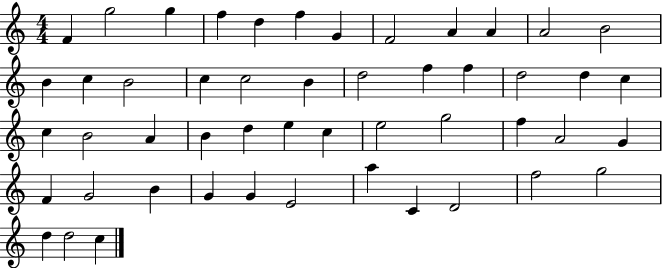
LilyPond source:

{
  \clef treble
  \numericTimeSignature
  \time 4/4
  \key c \major
  f'4 g''2 g''4 | f''4 d''4 f''4 g'4 | f'2 a'4 a'4 | a'2 b'2 | \break b'4 c''4 b'2 | c''4 c''2 b'4 | d''2 f''4 f''4 | d''2 d''4 c''4 | \break c''4 b'2 a'4 | b'4 d''4 e''4 c''4 | e''2 g''2 | f''4 a'2 g'4 | \break f'4 g'2 b'4 | g'4 g'4 e'2 | a''4 c'4 d'2 | f''2 g''2 | \break d''4 d''2 c''4 | \bar "|."
}